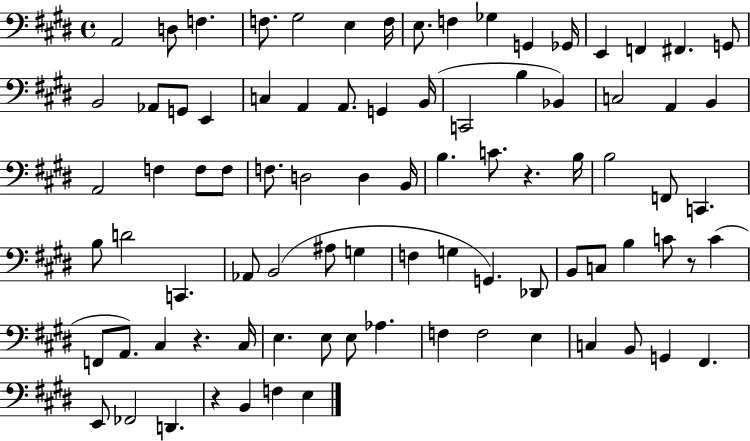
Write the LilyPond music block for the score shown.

{
  \clef bass
  \time 4/4
  \defaultTimeSignature
  \key e \major
  a,2 d8 f4. | f8. gis2 e4 f16 | e8. f4 ges4 g,4 ges,16 | e,4 f,4 fis,4. g,8 | \break b,2 aes,8 g,8 e,4 | c4 a,4 a,8. g,4 b,16( | c,2 b4 bes,4) | c2 a,4 b,4 | \break a,2 f4 f8 f8 | f8. d2 d4 b,16 | b4. c'8. r4. b16 | b2 f,8 c,4. | \break b8 d'2 c,4. | aes,8 b,2( ais8 g4 | f4 g4 g,4.) des,8 | b,8 c8 b4 c'8 r8 c'4( | \break f,8 a,8.) cis4 r4. cis16 | e4. e8 e8 aes4. | f4 f2 e4 | c4 b,8 g,4 fis,4. | \break e,8 fes,2 d,4. | r4 b,4 f4 e4 | \bar "|."
}